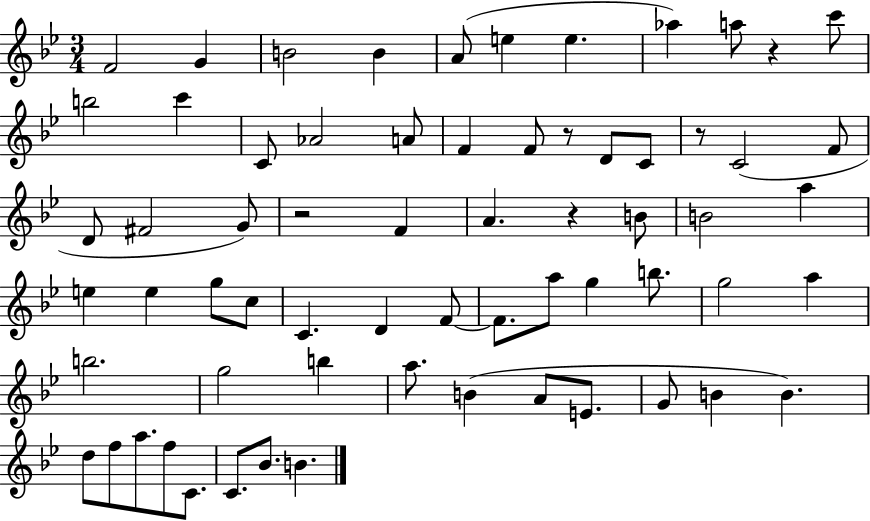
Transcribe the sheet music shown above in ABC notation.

X:1
T:
M:3/4
L:1/8
K:Bb
F4 G2 | =B4 =B2 | (A =e2 =e3 | _a2) =a z2 c' |
=b4 c'2 | C _A4 =A | F2 F z D C | z (C4 F |
D ^F4 G) | z4 F2 | A3 z2 =B | =B4 a2 |
=e2 =e2 g c | C3 D2 F- | F3/2 a g2 =b3/2 | g4 a2 |
=b6 | g4 =b2 | a3/2 (=B2 A =E3/2 | G =B2 =B3) |
d f a3/2 f C3/2 | C3/2 B3/2 =B3 |]